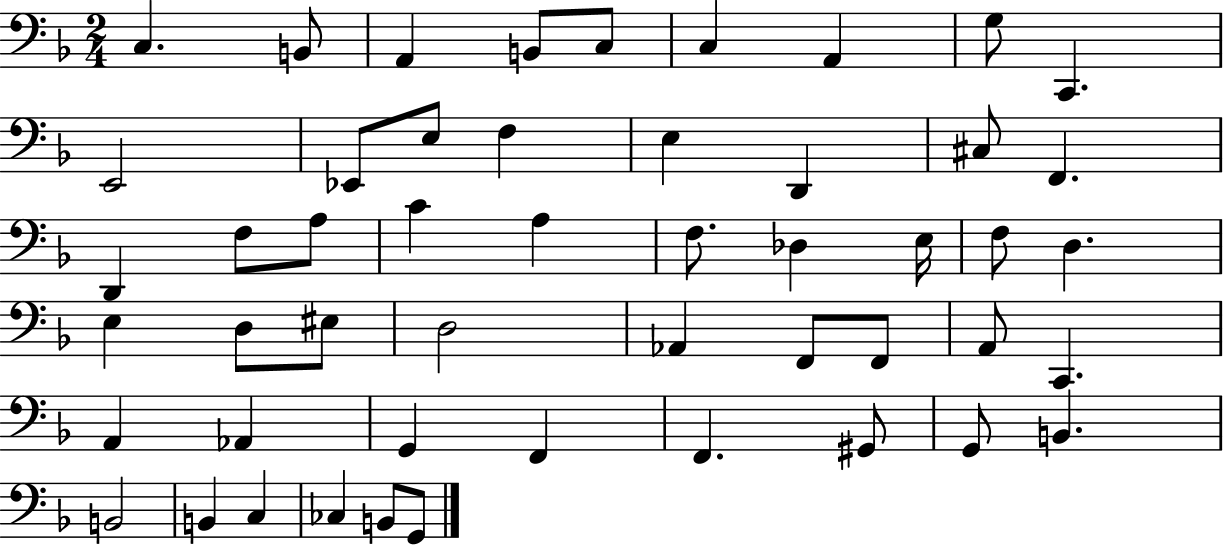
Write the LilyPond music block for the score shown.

{
  \clef bass
  \numericTimeSignature
  \time 2/4
  \key f \major
  c4. b,8 | a,4 b,8 c8 | c4 a,4 | g8 c,4. | \break e,2 | ees,8 e8 f4 | e4 d,4 | cis8 f,4. | \break d,4 f8 a8 | c'4 a4 | f8. des4 e16 | f8 d4. | \break e4 d8 eis8 | d2 | aes,4 f,8 f,8 | a,8 c,4. | \break a,4 aes,4 | g,4 f,4 | f,4. gis,8 | g,8 b,4. | \break b,2 | b,4 c4 | ces4 b,8 g,8 | \bar "|."
}